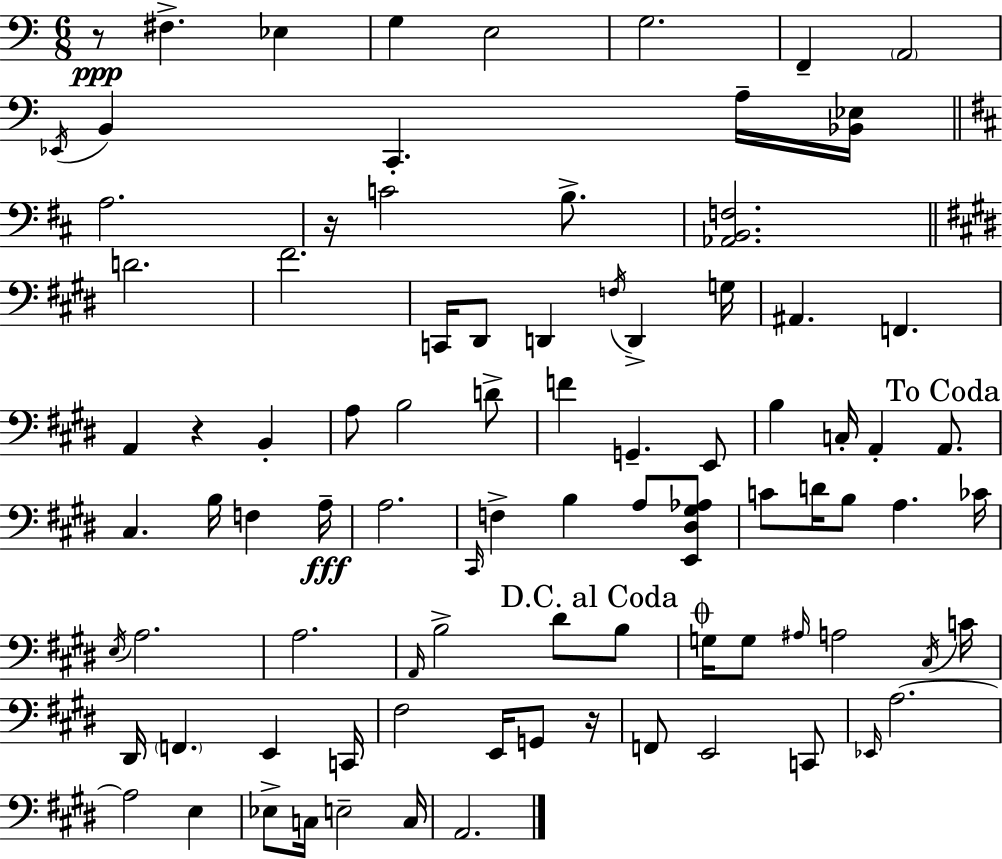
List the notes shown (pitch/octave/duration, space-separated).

R/e F#3/q. Eb3/q G3/q E3/h G3/h. F2/q A2/h {Eb2/s} B2/q C2/q. A3/s [Bb2,Eb3]/s A3/h. R/s C4/h B3/e. [Ab2,B2,F3]/h. D4/h. F#4/h. C2/s D#2/e D2/q {F3/s} D2/q G3/s A#2/q. F2/q. A2/q R/q B2/q A3/e B3/h D4/e F4/q G2/q. E2/e B3/q C3/s A2/q A2/e. C#3/q. B3/s F3/q A3/s A3/h. {C#2/s} F3/q B3/q A3/e [E2,D#3,G#3,Ab3]/e C4/e D4/s B3/e A3/q. Cb4/s {E3/s} A3/h. A3/h. {A2/s} B3/h D#4/e B3/e G3/s G3/e {A#3/s} A3/h {C#3/s} C4/s D#2/s F2/q. E2/q C2/s F#3/h E2/s G2/e R/s F2/e E2/h C2/e {Eb2/s} A3/h. A3/h E3/q Eb3/e C3/s E3/h C3/s A2/h.